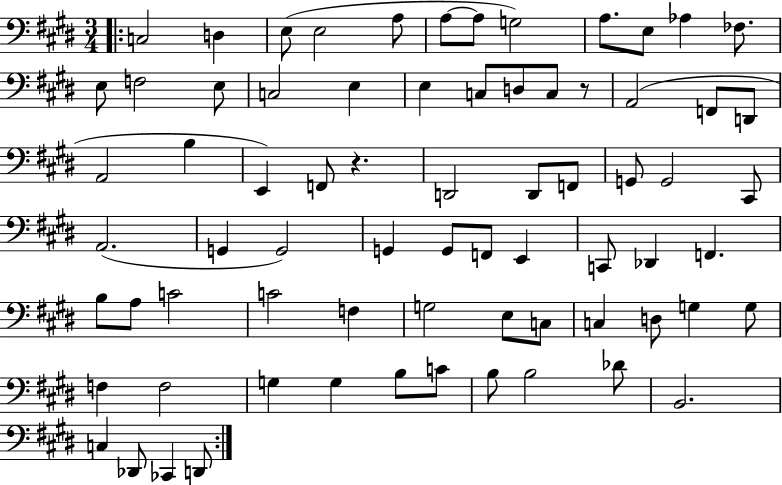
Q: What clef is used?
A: bass